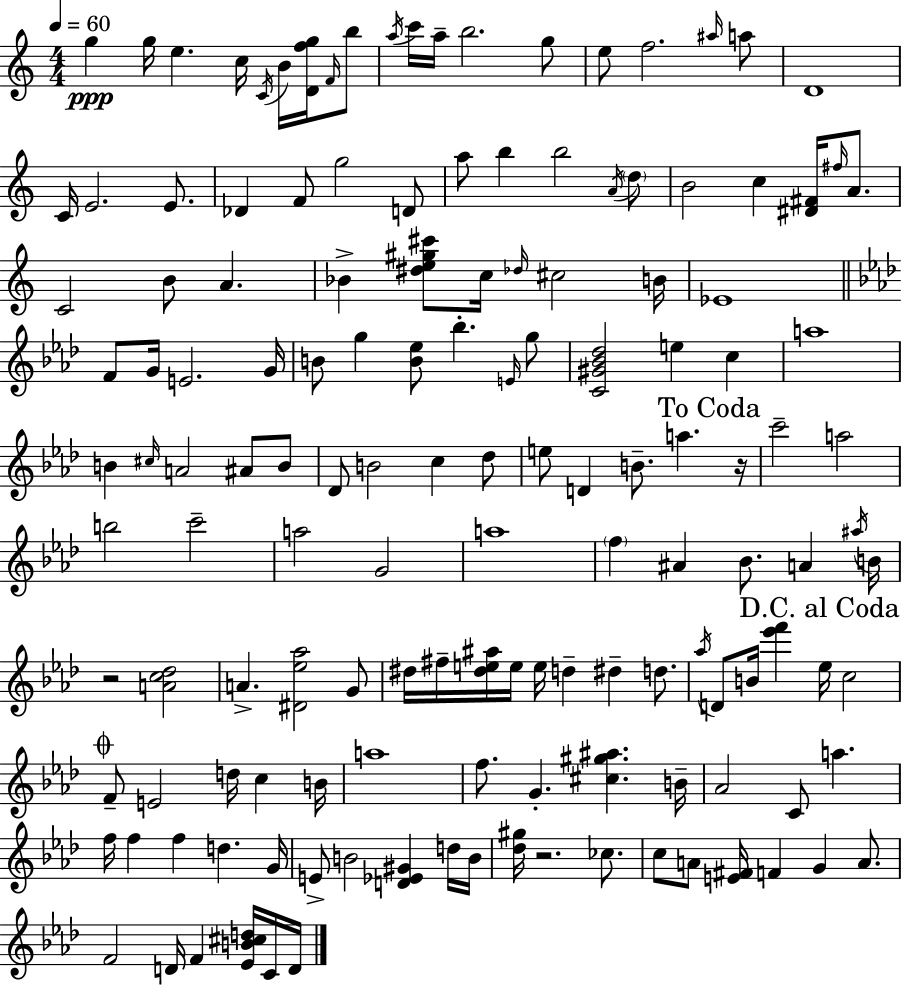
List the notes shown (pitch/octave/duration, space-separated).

G5/q G5/s E5/q. C5/s {C4/s} B4/s [D4,F5,G5]/s {F4/s} B5/e {A5/s} C6/s A5/s B5/h. G5/e E5/e F5/h. {A#5/s} A5/e D4/w C4/s E4/h. E4/e. Db4/q F4/e G5/h D4/e A5/e B5/q B5/h {A4/s} D5/e B4/h C5/q [D#4,F#4]/s {F#5/s} A4/e. C4/h B4/e A4/q. Bb4/q [D#5,E5,G#5,C#6]/e C5/s {Db5/s} C#5/h B4/s Eb4/w F4/e G4/s E4/h. G4/s B4/e G5/q [B4,Eb5]/e Bb5/q. {E4/s} G5/e [C4,G#4,Bb4,Db5]/h E5/q C5/q A5/w B4/q {C#5/s} A4/h A#4/e B4/e Db4/e B4/h C5/q Db5/e E5/e D4/q B4/e. A5/q. R/s C6/h A5/h B5/h C6/h A5/h G4/h A5/w F5/q A#4/q Bb4/e. A4/q {A#5/s} B4/s R/h [A4,C5,Db5]/h A4/q. [D#4,Eb5,Ab5]/h G4/e D#5/s F#5/s [D#5,E5,A#5]/s E5/s E5/s D5/q D#5/q D5/e. {Ab5/s} D4/e B4/s [Eb6,F6]/q Eb5/s C5/h F4/e E4/h D5/s C5/q B4/s A5/w F5/e. G4/q. [C#5,G#5,A#5]/q. B4/s Ab4/h C4/e A5/q. F5/s F5/q F5/q D5/q. G4/s E4/e B4/h [D4,Eb4,G#4]/q D5/s B4/s [Db5,G#5]/s R/h. Cb5/e. C5/e A4/e [E4,F#4]/s F4/q G4/q A4/e. F4/h D4/s F4/q [Eb4,B4,C#5,D5]/s C4/s D4/s